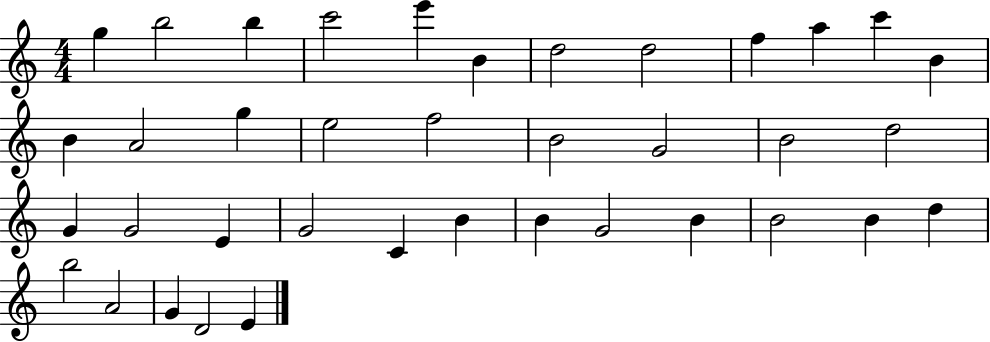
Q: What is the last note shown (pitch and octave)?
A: E4